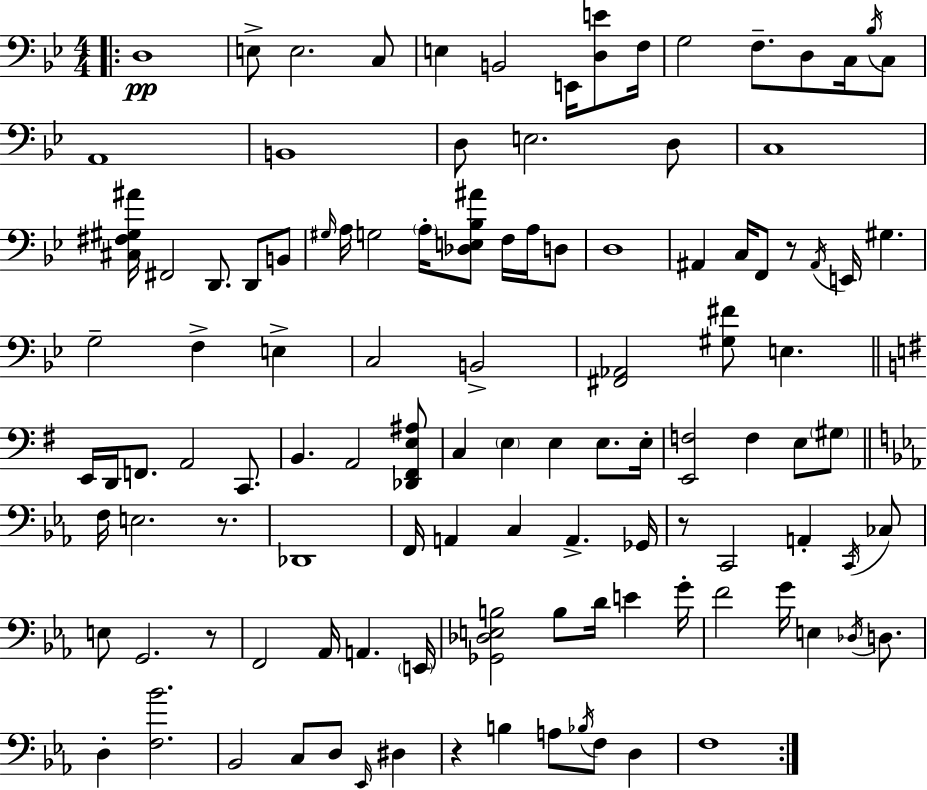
D3/w E3/e E3/h. C3/e E3/q B2/h E2/s [D3,E4]/e F3/s G3/h F3/e. D3/e C3/s {Bb3/s} C3/e A2/w B2/w D3/e E3/h. D3/e C3/w [C#3,F#3,G#3,A#4]/s F#2/h D2/e. D2/e B2/e {G#3/s} A3/s G3/h A3/s [Db3,E3,Bb3,A#4]/e F3/s A3/s D3/e D3/w A#2/q C3/s F2/e R/e {A#2/s} E2/s G#3/q. G3/h F3/q E3/q C3/h B2/h [F#2,Ab2]/h [G#3,F#4]/e E3/q. E2/s D2/s F2/e. A2/h C2/e. B2/q. A2/h [Db2,F#2,E3,A#3]/e C3/q E3/q E3/q E3/e. E3/s [E2,F3]/h F3/q E3/e G#3/e F3/s E3/h. R/e. Db2/w F2/s A2/q C3/q A2/q. Gb2/s R/e C2/h A2/q {C2/s} Cb3/e E3/e G2/h. R/e F2/h Ab2/s A2/q. E2/s [Gb2,Db3,E3,B3]/h B3/e D4/s E4/q G4/s F4/h G4/s E3/q {Db3/s} D3/e. D3/q [F3,Bb4]/h. Bb2/h C3/e D3/e {Eb2/s} D#3/q R/q B3/q A3/e {Bb3/s} F3/e D3/q F3/w